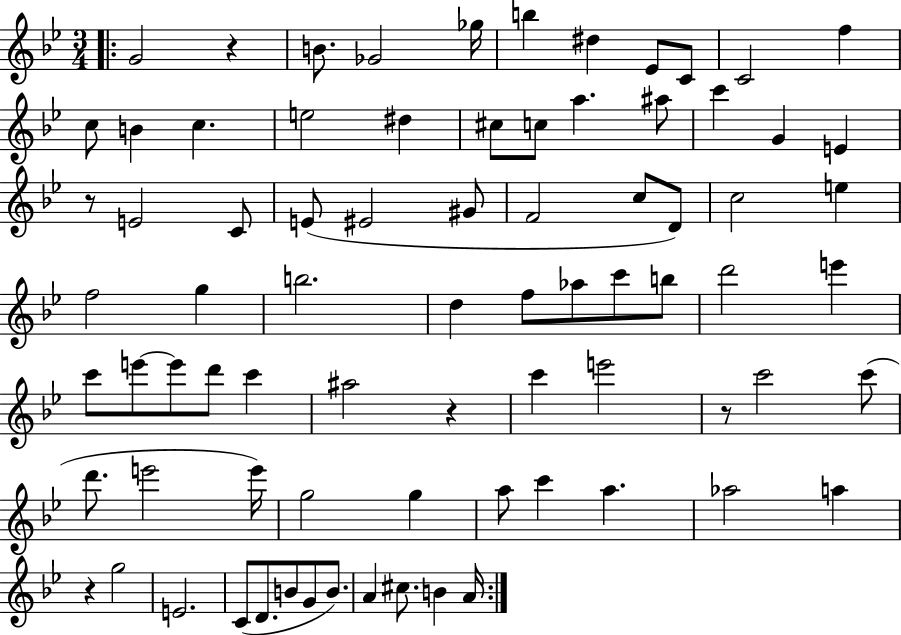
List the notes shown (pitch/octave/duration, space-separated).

G4/h R/q B4/e. Gb4/h Gb5/s B5/q D#5/q Eb4/e C4/e C4/h F5/q C5/e B4/q C5/q. E5/h D#5/q C#5/e C5/e A5/q. A#5/e C6/q G4/q E4/q R/e E4/h C4/e E4/e E#4/h G#4/e F4/h C5/e D4/e C5/h E5/q F5/h G5/q B5/h. D5/q F5/e Ab5/e C6/e B5/e D6/h E6/q C6/e E6/e E6/e D6/e C6/q A#5/h R/q C6/q E6/h R/e C6/h C6/e D6/e. E6/h E6/s G5/h G5/q A5/e C6/q A5/q. Ab5/h A5/q R/q G5/h E4/h. C4/e D4/e. B4/e G4/e B4/e. A4/q C#5/e. B4/q A4/s